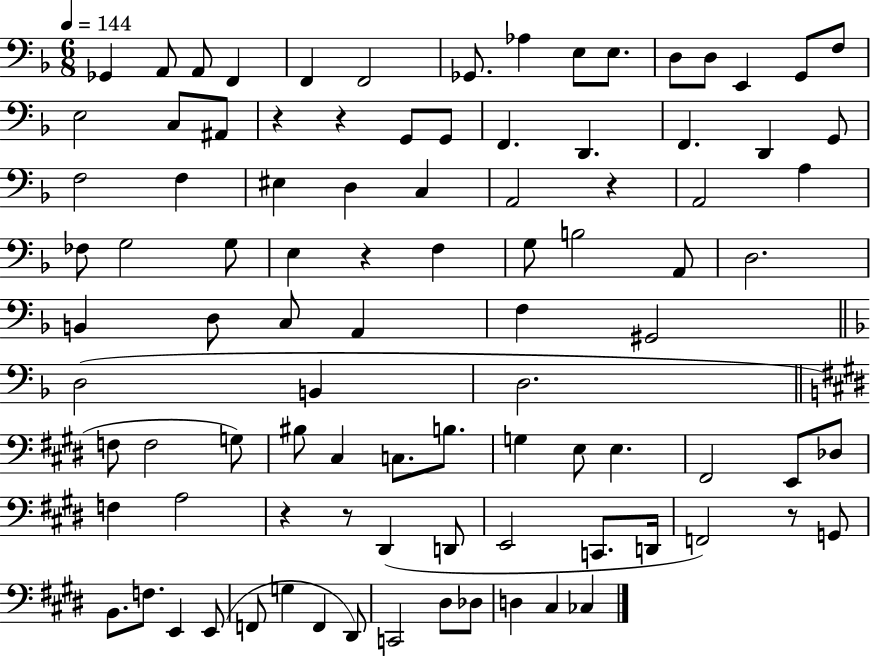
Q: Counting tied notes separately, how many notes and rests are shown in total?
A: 94